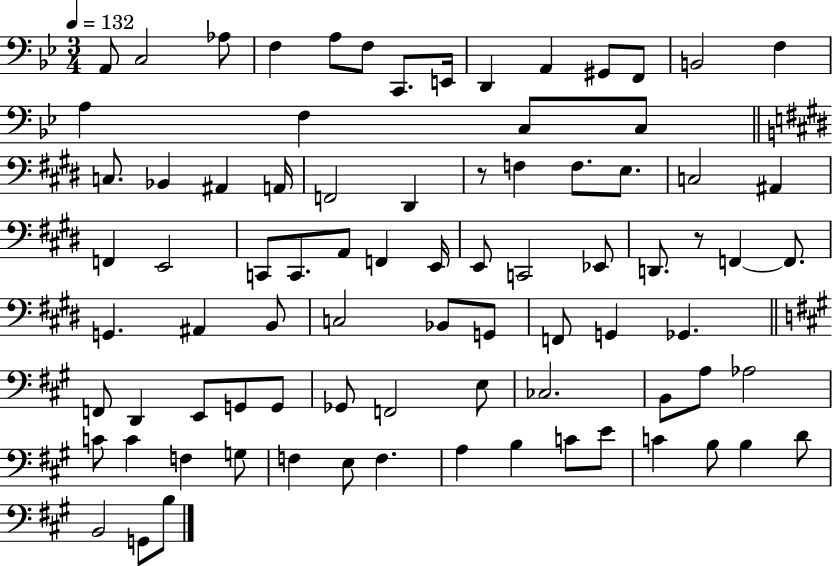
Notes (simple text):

A2/e C3/h Ab3/e F3/q A3/e F3/e C2/e. E2/s D2/q A2/q G#2/e F2/e B2/h F3/q A3/q F3/q C3/e C3/e C3/e. Bb2/q A#2/q A2/s F2/h D#2/q R/e F3/q F3/e. E3/e. C3/h A#2/q F2/q E2/h C2/e C2/e. A2/e F2/q E2/s E2/e C2/h Eb2/e D2/e. R/e F2/q F2/e. G2/q. A#2/q B2/e C3/h Bb2/e G2/e F2/e G2/q Gb2/q. F2/e D2/q E2/e G2/e G2/e Gb2/e F2/h E3/e Cb3/h. B2/e A3/e Ab3/h C4/e C4/q F3/q G3/e F3/q E3/e F3/q. A3/q B3/q C4/e E4/e C4/q B3/e B3/q D4/e B2/h G2/e B3/e